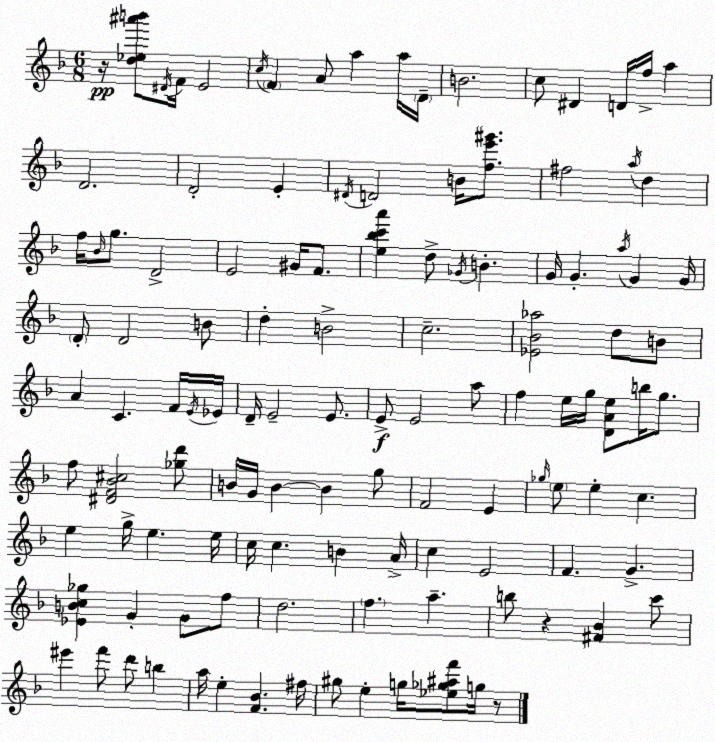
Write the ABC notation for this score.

X:1
T:
M:6/8
L:1/8
K:F
!pp!z/2 [d_e^a'=b'] {/^D/2} F/2 =E4 | {/c/2} F2 A a2 a/2 !tenuto!D/2 | =B6 | c ^D2 =D/2 !accent!f/2 a2 |
D6 | .D4 .E2 | {/^D/2} =D4 =B/2 [fe'^g']3/2 | ^f4 {/a/2} d2 |
f/2 {B/2} g3/2 !accent!D4 | E4 ^G/2 F3/2 | [ebc'a']2 !accent!d {/_G/2} .=B3 | G/2 .G3 {/a/2} G2 G/2 |
.D D4 =B | .d2 !accent!=B4 | !tenuto!c6 | [_EB_a]4 d =B |
A2 C3 F/2 {/E/2} _E/2 | !tenuto!D/2 !tenuto!E4 E3/2 | !f!!accent!E E4 a | f2 e/2 g/2 [DAe] =b/2 g3/2 |
f [^DFB^c]4 [_g=d'] | =B/2 G/2 =B2- =B2 g | F4 E2 | {_g/2} e .e2 c3 |
e2 !accent!g/2 e3 e/2 | c/2 c3 =B2 !accent!A/2 | c2 E4 | F3 !accent!G3 |
[_E=Bc_g]2 .=G2 =G f | d6 | f3 !tenuto!a3 | =b z2 [^F_B]2 c' |
^e'2 f' d' =b2 | a/2 .e2 [FB]3 ^f/2 | ^g .e2 =g/2 [_e_g^af'] =g/2 z |]